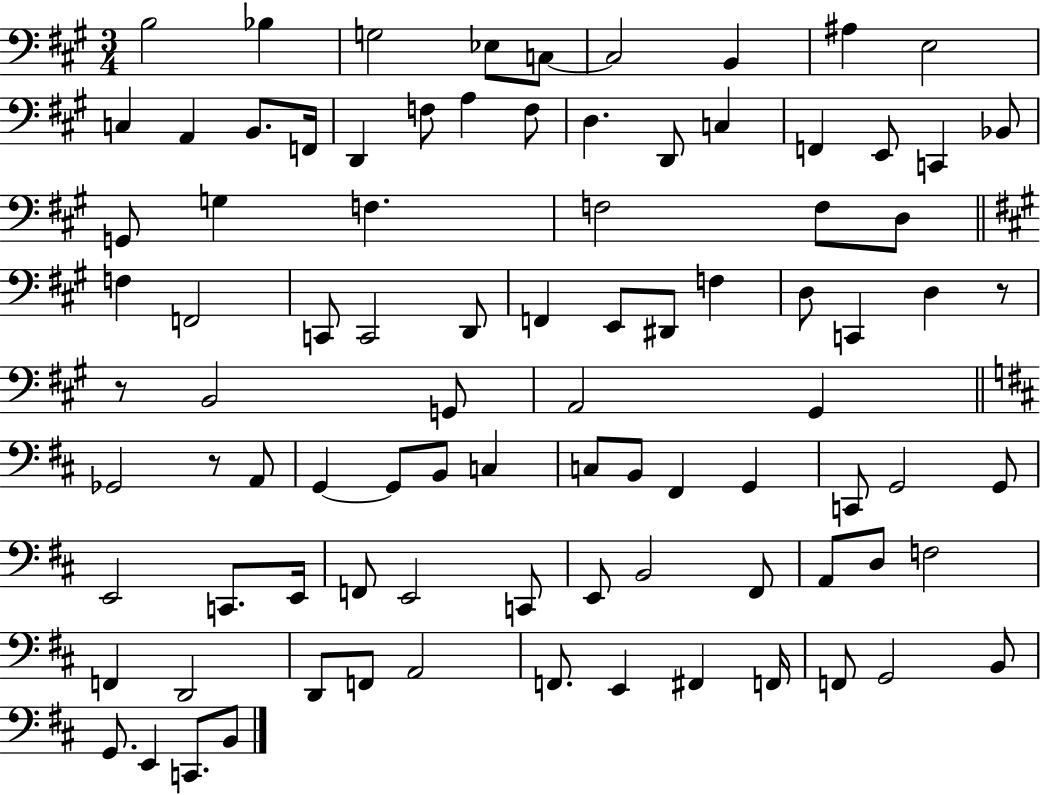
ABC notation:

X:1
T:
M:3/4
L:1/8
K:A clef=bass
B,4 _B,2 | =G,4 _E, =C,- | =C,4 B,,2 | ^A,2 E,4 |
=C,2 A,,2 B,,3/2 =F,,/2 | D,,2 =F, A,2 =F, | D,3 D,, =C,2 | =F,,2 E,, =C,,2 _B,, |
=G,, =G,2 =F,3 | =F,4 =F, D, ||
K:A clef=bass
=F,2 =F,,4 | =C,, =C,,4 D,, | =F,,2 E,, ^D,, =F,2 | D, =C,,2 D,2 z |
z B,,4 =G,, | A,,4 G,,2 ||
K:D clef=bass
_G,,4 z A,, | G,,2- G,, B,, =C,2 | =C, B,, F,,2 G,,2 | =C,, G,,4 G,, |
E,,4 =C,,3/2 E,,/2 | =F,, E,,4 =C,, | E,, B,,4 F,, | A,, D, =F,4 |
=F,,2 D,,4 | D,, =F,, A,,4 | =F,,3/2 E,,2 ^F,,2 =F,,/2 | =F,, G,,4 B,, |
G,,3/2 E,,2 =C,,3/2 B,, |]